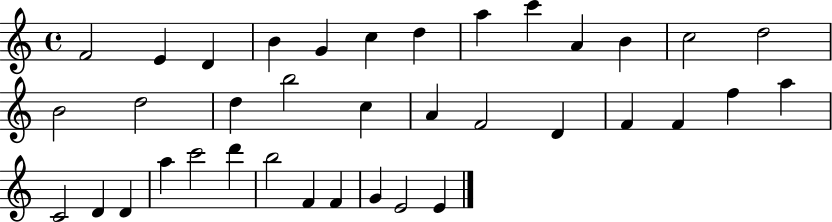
{
  \clef treble
  \time 4/4
  \defaultTimeSignature
  \key c \major
  f'2 e'4 d'4 | b'4 g'4 c''4 d''4 | a''4 c'''4 a'4 b'4 | c''2 d''2 | \break b'2 d''2 | d''4 b''2 c''4 | a'4 f'2 d'4 | f'4 f'4 f''4 a''4 | \break c'2 d'4 d'4 | a''4 c'''2 d'''4 | b''2 f'4 f'4 | g'4 e'2 e'4 | \break \bar "|."
}